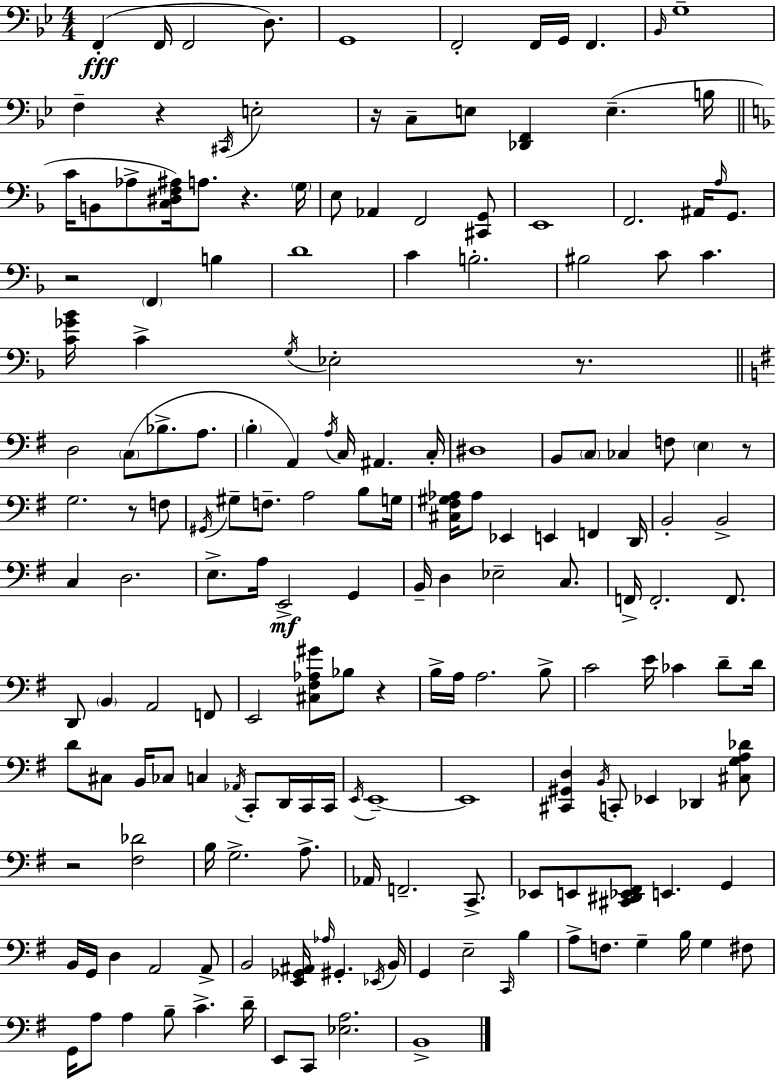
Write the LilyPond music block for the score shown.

{
  \clef bass
  \numericTimeSignature
  \time 4/4
  \key g \minor
  f,4-.(\fff f,16 f,2 d8.) | g,1 | f,2-. f,16 g,16 f,4. | \grace { bes,16 } g1-- | \break f4-- r4 \acciaccatura { cis,16 } e2-. | r16 c8-- e8 <des, f,>4 e4.--( b16 | \bar "||" \break \key f \major c'16 b,8 aes8-> <c dis f ais>16) a8. r4. \parenthesize g16 | e8 aes,4 f,2 <cis, g,>8 | e,1 | f,2. ais,16 \grace { a16 } g,8. | \break r2 \parenthesize f,4 b4 | d'1 | c'4 b2.-. | bis2 c'8 c'4. | \break <c' ges' bes'>16 c'4-> \acciaccatura { g16 } ees2-. r8. | \bar "||" \break \key e \minor d2 \parenthesize c8( bes8.-> a8. | \parenthesize b4-. a,4) \acciaccatura { a16 } c16 ais,4. c16-. | dis1 | b,8 \parenthesize c8 ces4 f8 \parenthesize e4 r8 | \break g2. r8 f8 | \acciaccatura { gis,16 } gis8-- f8.-- a2 b8 g16 | <cis fis gis aes>16 aes8 ees,4 e,4 f,4 d,16 | b,2-. b,2-> | \break c4 d2. | e8.-> a16 e,2->\mf g,4 | b,16-- d4 ees2-- c8. | f,16-> f,2.-. f,8. | \break d,8 \parenthesize b,4 a,2 f,8 | e,2 <cis fis aes gis'>8 bes8 r4 | b16-> a16 a2. b8-> | c'2 e'16 ces'4 d'8-- d'16 | \break d'8 cis8 b,16 ces8 c4 \acciaccatura { aes,16 } c,8-. d,16 c,16 c,16 | \acciaccatura { e,16 } e,1--~ | e,1 | <cis, gis, d>4 \acciaccatura { b,16 } c,8-. ees,4 des,4 <cis g a des'>8 | \break r2 <fis des'>2 | b16 g2.-> a8.-> | aes,16 f,2.-- c,8.-> | ees,8 e,8 <cis, dis, ees, fis,>8 e,4. g,4 | \break b,16 g,16 d4 a,2 a,8-> | b,2 <e, ges, ais,>16 \grace { aes16 } gis,4.-. \acciaccatura { ees,16 } b,16 | g,4 e2-- \grace { c,16 } b4 | a8-> f8. g4-- b16 g4 fis8 | \break g,16 a8 a4 b8-- c'4.-> d'16-- | e,8 c,8 <ees a>2. | b,1-> | \bar "|."
}